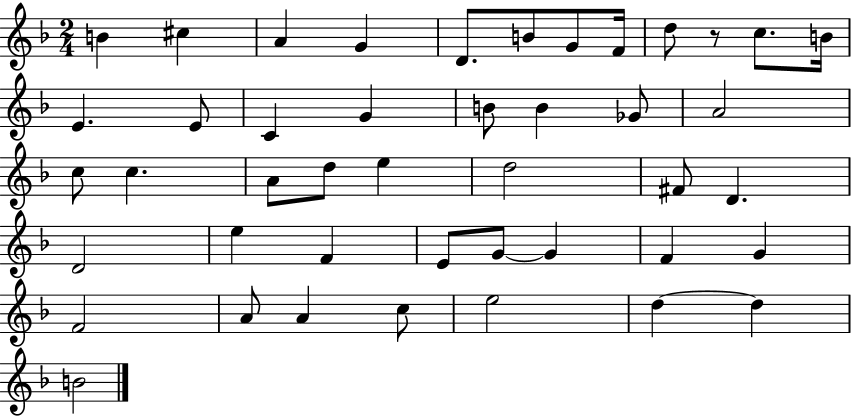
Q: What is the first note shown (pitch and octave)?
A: B4